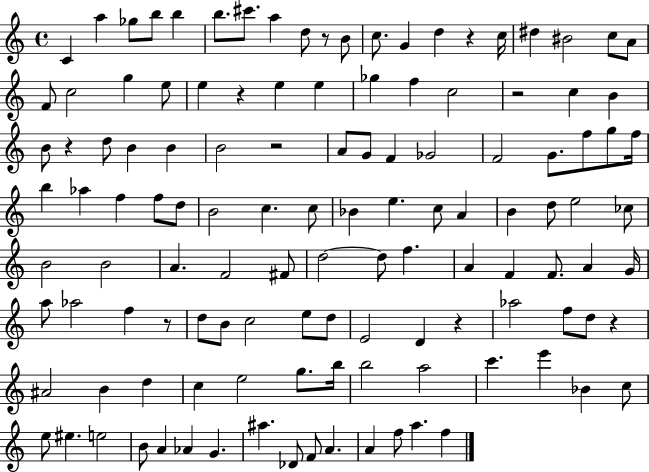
C4/q A5/q Gb5/e B5/e B5/q B5/e. C#6/e. A5/q D5/e R/e B4/e C5/e. G4/q D5/q R/q C5/s D#5/q B#4/h C5/e A4/e F4/e C5/h G5/q E5/e E5/q R/q E5/q E5/q Gb5/q F5/q C5/h R/h C5/q B4/q B4/e R/q D5/e B4/q B4/q B4/h R/h A4/e G4/e F4/q Gb4/h F4/h G4/e. F5/e G5/e F5/s B5/q Ab5/q F5/q F5/e D5/e B4/h C5/q. C5/e Bb4/q E5/q. C5/e A4/q B4/q D5/e E5/h Cb5/e B4/h B4/h A4/q. F4/h F#4/e D5/h D5/e F5/q. A4/q F4/q F4/e. A4/q G4/s A5/e Ab5/h F5/q R/e D5/e B4/e C5/h E5/e D5/e E4/h D4/q R/q Ab5/h F5/e D5/e R/q A#4/h B4/q D5/q C5/q E5/h G5/e. B5/s B5/h A5/h C6/q. E6/q Bb4/q C5/e E5/e E#5/q. E5/h B4/e A4/q Ab4/q G4/q. A#5/q. Db4/e F4/e A4/q. A4/q F5/e A5/q. F5/q